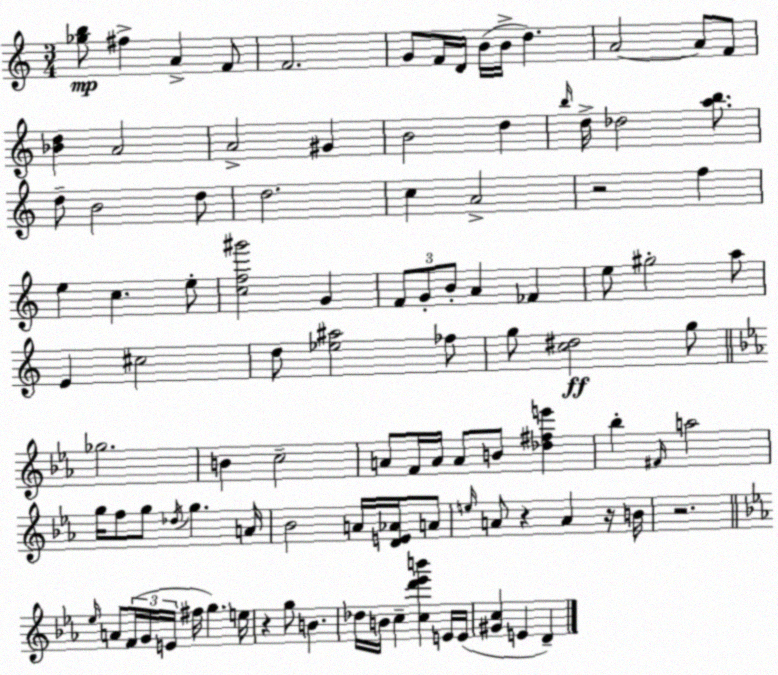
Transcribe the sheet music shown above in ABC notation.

X:1
T:
M:3/4
L:1/8
K:C
!mp![_gb] !accent!^f2 !accent!A2 =F | F6 | G F/2 D/2 (B/2 !accent!B/2 d3) | A4- A F |
[_Bd]2 A4 | !accent!A4 ^G2 | B4 d2 | {b/2} !accent!d/2 _d4 [ab]3/2 |
!tenuto!d B4 d | d6 | c2 !accent!A4 | z4 f2 |
e2 c3 .e | [cf^g']4 =G2 | (3F .G .B A2 _F2 | e .^g4 a |
E2 ^c4 | d [_e^a]4 _f | g !ff![c^d]4 g ||
K:Eb
_g6 | =B2 !tenuto!c4 | =A F/2 =A/2 =A =B [_d^f=e']2 | .b2 {^F/2} =a4 |
g/2 f g {/_d/2} g3 =A/2 | B4 =A/2 [D=E_A]/2 =A | {=e/2} =A z2 =A2 z/2 =B/2 | z6 ||
K:Cm
{e/2} =A (3(F/2 G/2 =E/2 ^f/2 g3) =e/2 | z2 g =B3 | _d/2 =B/2 !tenuto!c2 [c=d'e'=b']2 =E/2 (=E/2 | [^Gc]2 =E2 !tenuto!D2) |]